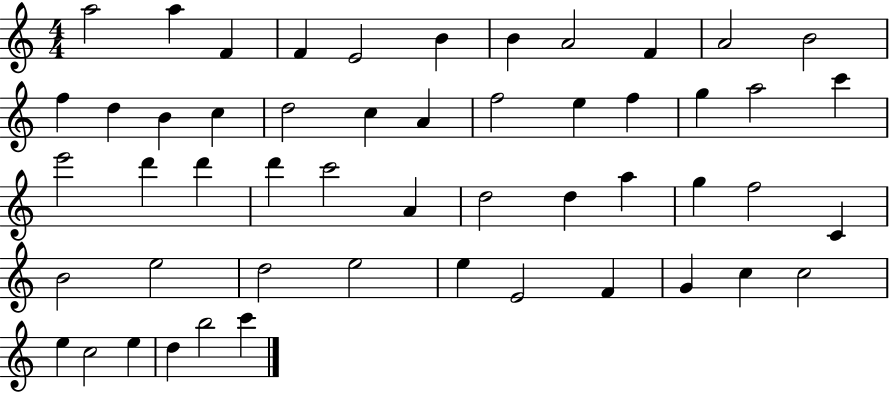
A5/h A5/q F4/q F4/q E4/h B4/q B4/q A4/h F4/q A4/h B4/h F5/q D5/q B4/q C5/q D5/h C5/q A4/q F5/h E5/q F5/q G5/q A5/h C6/q E6/h D6/q D6/q D6/q C6/h A4/q D5/h D5/q A5/q G5/q F5/h C4/q B4/h E5/h D5/h E5/h E5/q E4/h F4/q G4/q C5/q C5/h E5/q C5/h E5/q D5/q B5/h C6/q